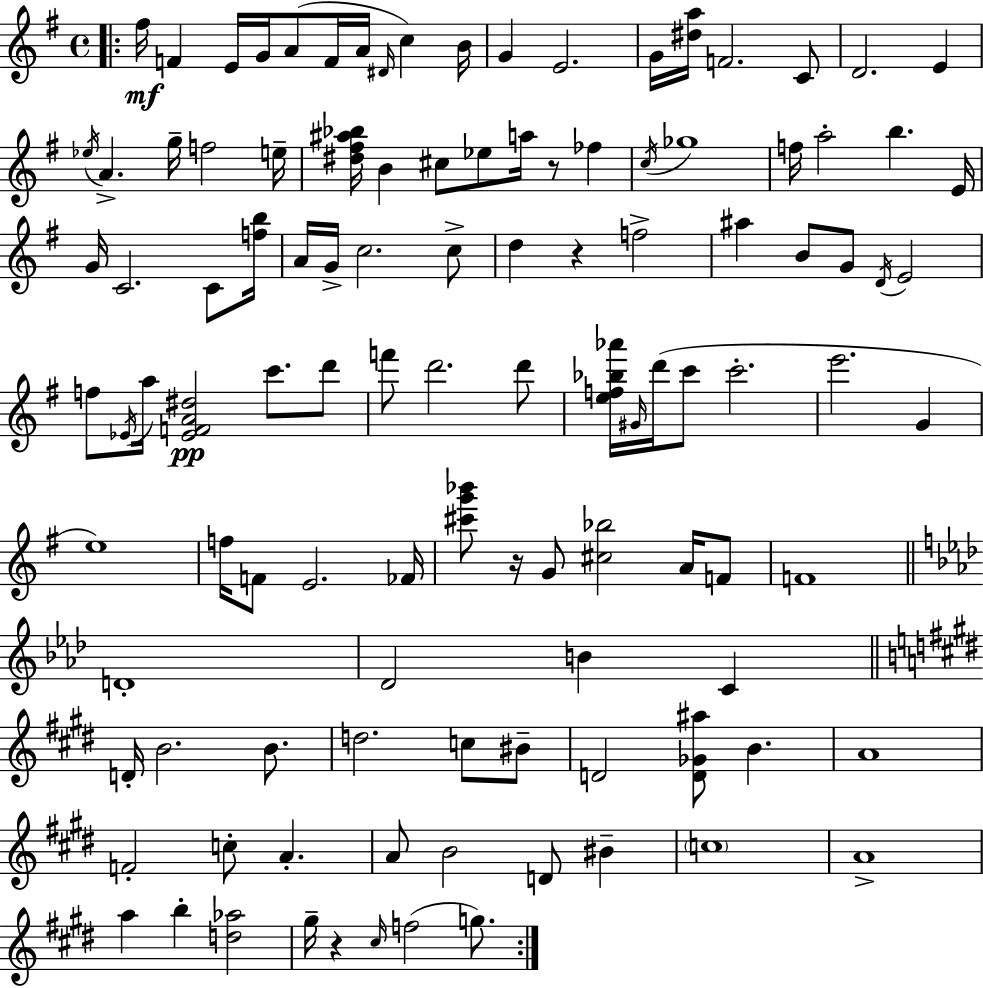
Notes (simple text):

F#5/s F4/q E4/s G4/s A4/e F4/s A4/s {D#4/s} C5/q B4/s G4/q E4/h. G4/s [D#5,A5]/s F4/h. C4/e D4/h. E4/q {Eb5/s} A4/q. G5/s F5/h E5/s [D#5,F#5,A#5,Bb5]/s B4/q C#5/e Eb5/e A5/s R/e Fb5/q {C5/s} Gb5/w F5/s A5/h B5/q. E4/s G4/s C4/h. C4/e [F5,B5]/s A4/s G4/s C5/h. C5/e D5/q R/q F5/h A#5/q B4/e G4/e {D4/s} E4/h F5/e {Eb4/s} A5/s [Eb4,F4,A4,D#5]/h C6/e. D6/e F6/e D6/h. D6/e [E5,F5,Bb5,Ab6]/s {G#4/s} D6/s C6/e C6/h. E6/h. G4/q E5/w F5/s F4/e E4/h. Fb4/s [C#6,G6,Bb6]/e R/s G4/e [C#5,Bb5]/h A4/s F4/e F4/w D4/w Db4/h B4/q C4/q D4/s B4/h. B4/e. D5/h. C5/e B#4/e D4/h [D4,Gb4,A#5]/e B4/q. A4/w F4/h C5/e A4/q. A4/e B4/h D4/e B#4/q C5/w A4/w A5/q B5/q [D5,Ab5]/h G#5/s R/q {C#5/s} F5/h G5/e.